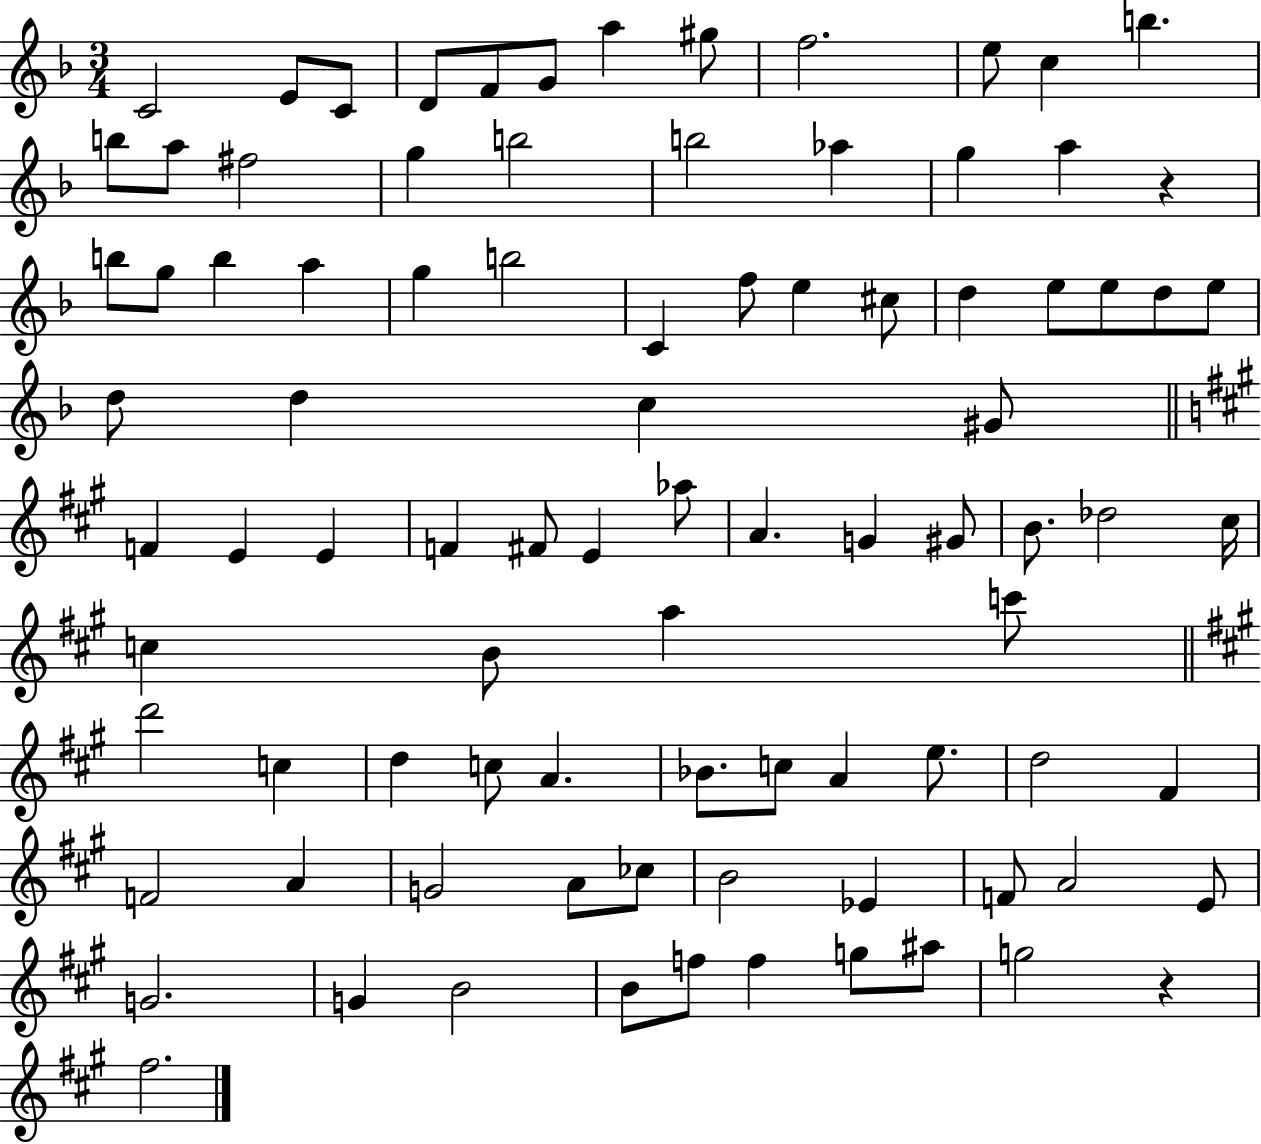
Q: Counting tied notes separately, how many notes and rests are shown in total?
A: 90